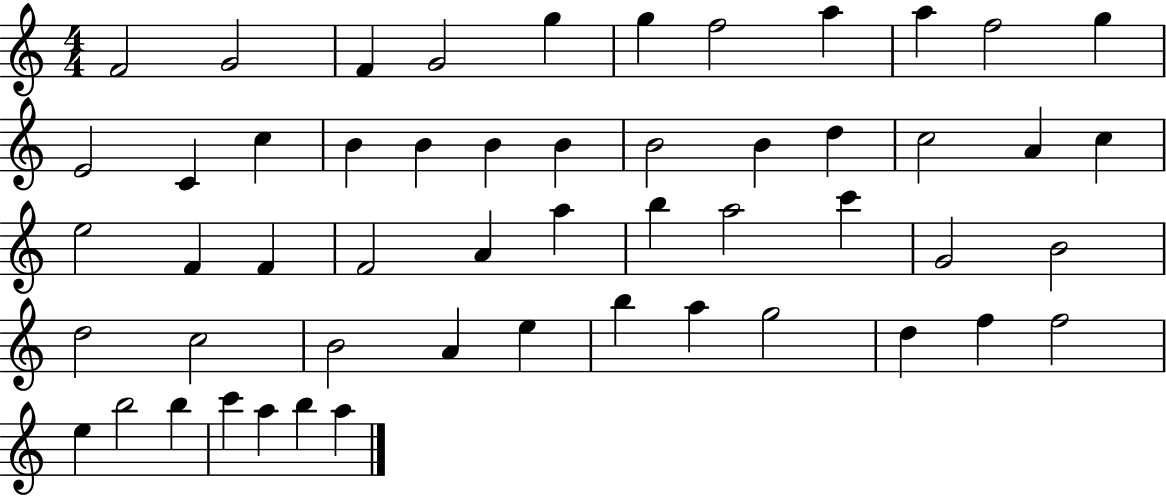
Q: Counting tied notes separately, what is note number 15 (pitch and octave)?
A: B4